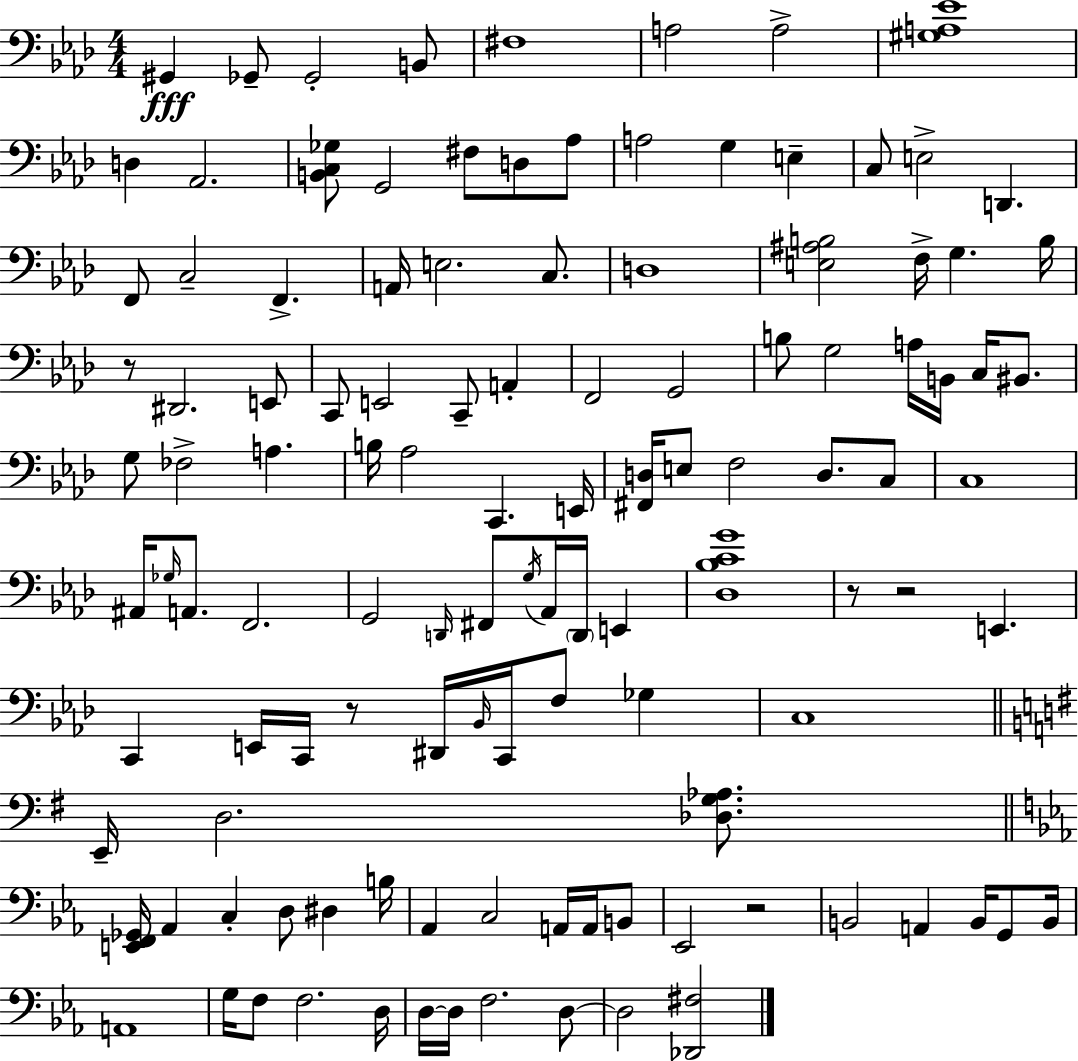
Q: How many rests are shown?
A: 5